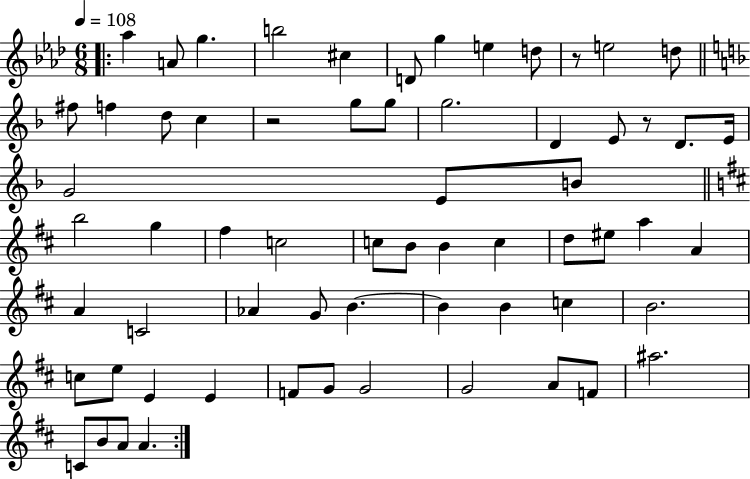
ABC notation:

X:1
T:
M:6/8
L:1/8
Q:1/4=108
K:Ab
|: a2 =A g3 | =b4 ^c2 | =D g2 =e2 =d | z =e4 =d ||
K:F
^f =f2 d c2 | z4 g g | g6 | D2 E z D3/2 E/2 |
G4 E =B ||
K:Bm
b4 g2 | f2 =c4 | =c B B2 =c2 | d ^e a2 A2 |
A2 =C4 | _A2 G B3- | B2 B2 =c2 | B6 |
=c e E2 E2 | =F G G4 | G4 A =F | ^a6 |
=C B A A3 :|